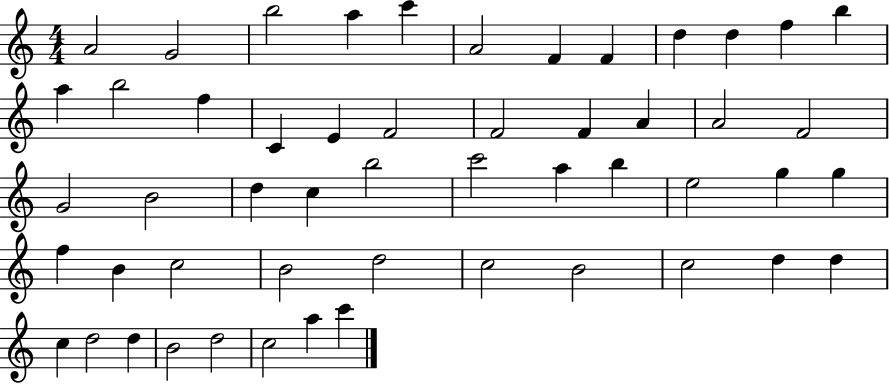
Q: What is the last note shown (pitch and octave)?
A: C6